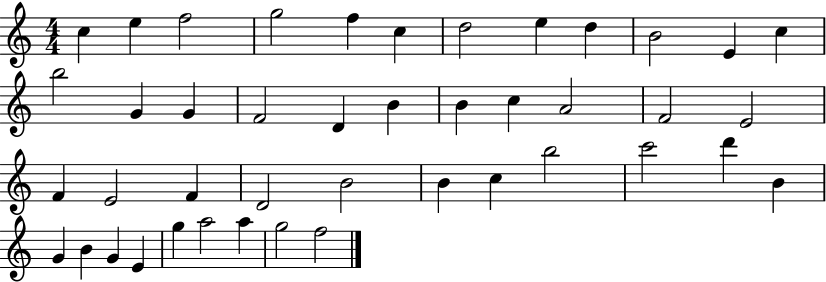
X:1
T:
M:4/4
L:1/8
K:C
c2 e2 f4 | g4 f2 c2 | d4 e2 d2 | B4 E2 c2 |
b4 G2 G2 | F4 D2 B2 | B2 c2 A4 | F4 E4 |
F2 E4 F2 | D4 B4 | B2 c2 b4 | c'4 d'2 B2 |
G2 B2 G2 E2 | g2 a4 a2 | g4 f4 |]